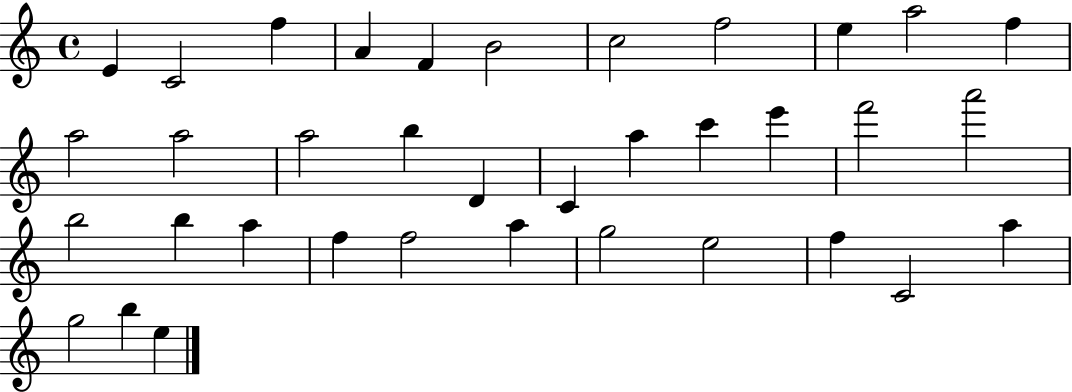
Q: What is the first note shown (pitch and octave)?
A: E4